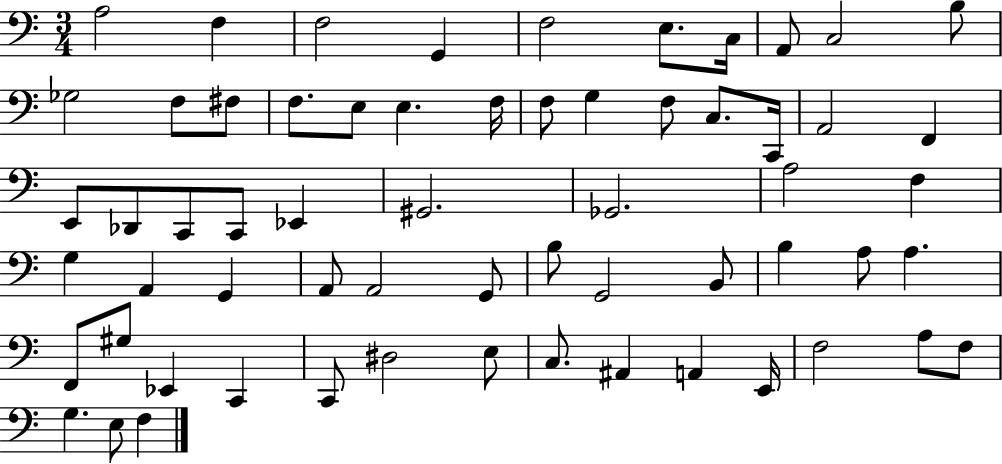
A3/h F3/q F3/h G2/q F3/h E3/e. C3/s A2/e C3/h B3/e Gb3/h F3/e F#3/e F3/e. E3/e E3/q. F3/s F3/e G3/q F3/e C3/e. C2/s A2/h F2/q E2/e Db2/e C2/e C2/e Eb2/q G#2/h. Gb2/h. A3/h F3/q G3/q A2/q G2/q A2/e A2/h G2/e B3/e G2/h B2/e B3/q A3/e A3/q. F2/e G#3/e Eb2/q C2/q C2/e D#3/h E3/e C3/e. A#2/q A2/q E2/s F3/h A3/e F3/e G3/q. E3/e F3/q